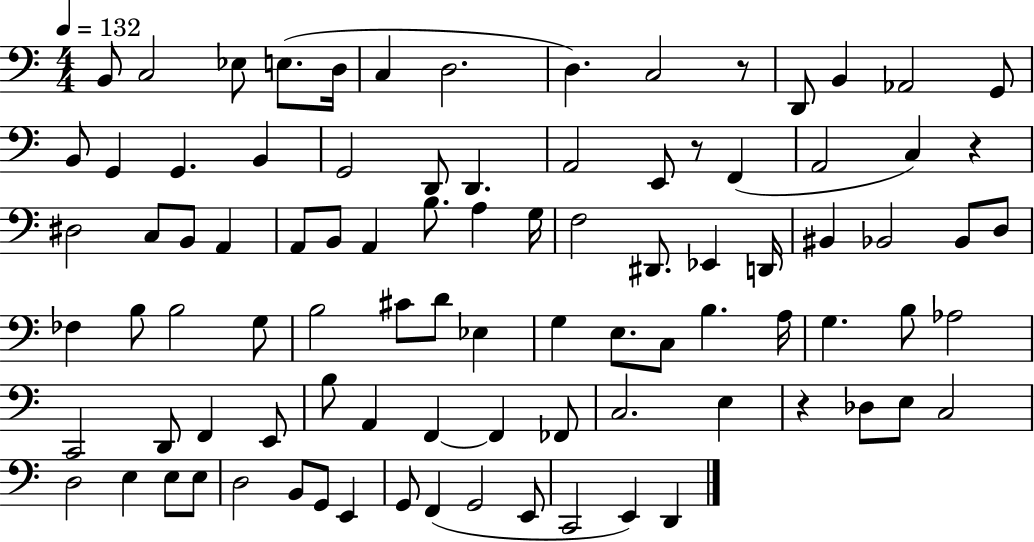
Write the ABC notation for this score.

X:1
T:
M:4/4
L:1/8
Q:1/4=132
K:C clef=bass
B,, C,4 _E, (=E,3/2 D,/2 | C,2 D,6 | D,3) C,4 z | D,, B,,2 _A,,4 G,, |
B,, G,,2 G,,3 B,,2 | G,,4 D,, D,,3 | A,,4 E,, z (F,,2 | A,,4 C,2) z2 |
^D,4 C, B,, A,,2 | A,, B,, A,,2 B,3/2 A,2 G,/2 | F,4 ^D,,3/2 _E,,2 =D,,/2 | ^B,,2 _B,,4 _B,, D, |
_F,2 B, B,4 G, | B,4 ^C D _E,2 | G,2 E,3/2 C, B,3 A,/2 | G,3 B, _A,4 |
C,,4 D,, F,,2 E,, | B, A,,2 F,,2- F,,2 _F,, | C,6 E,2 | z2 _D, E, C,4 |
D,4 E,2 E, E, | D,4 B,, G,, E,,2 | G,, (F,,2 G,,4 E,, | C,,4 E,,2) D,,2 |]